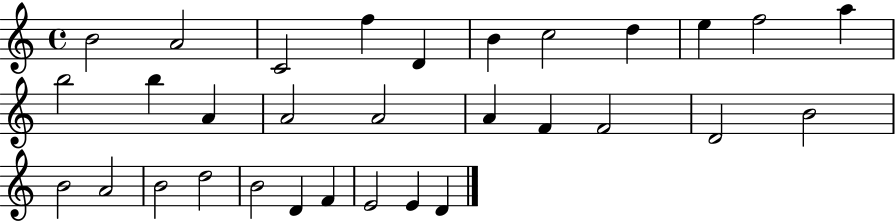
{
  \clef treble
  \time 4/4
  \defaultTimeSignature
  \key c \major
  b'2 a'2 | c'2 f''4 d'4 | b'4 c''2 d''4 | e''4 f''2 a''4 | \break b''2 b''4 a'4 | a'2 a'2 | a'4 f'4 f'2 | d'2 b'2 | \break b'2 a'2 | b'2 d''2 | b'2 d'4 f'4 | e'2 e'4 d'4 | \break \bar "|."
}